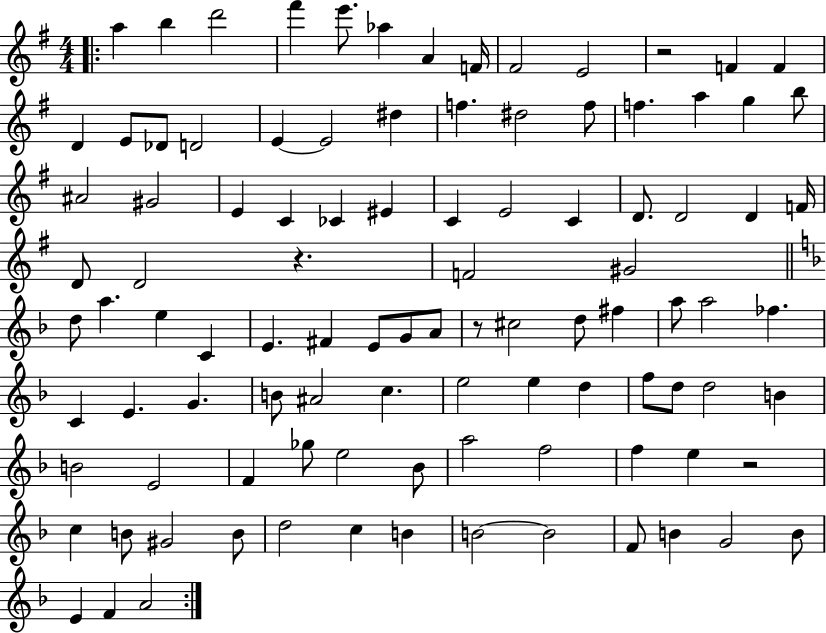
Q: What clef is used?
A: treble